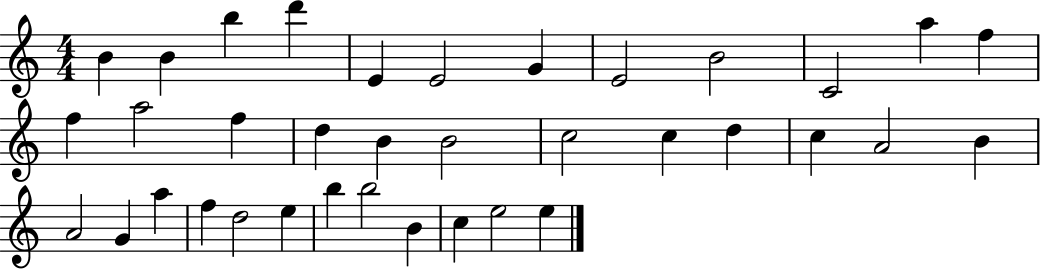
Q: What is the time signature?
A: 4/4